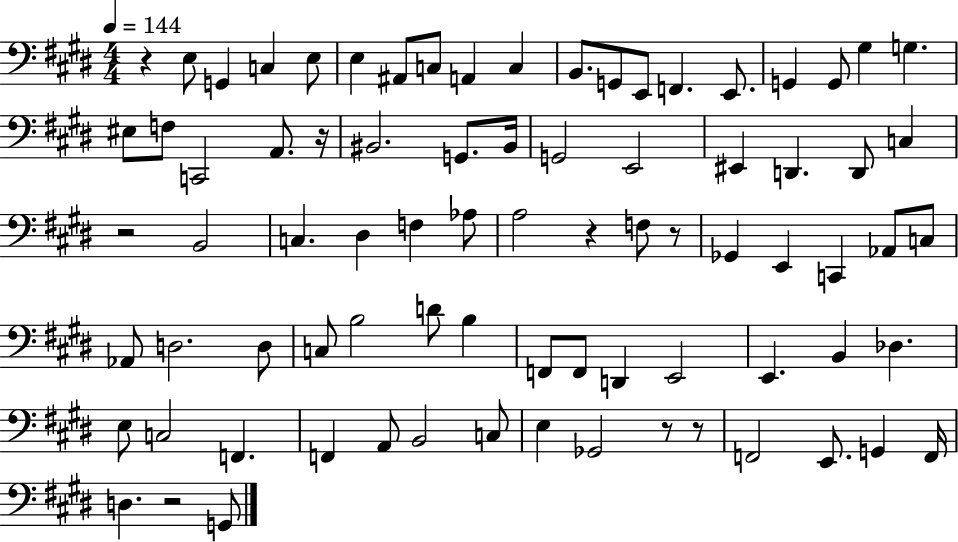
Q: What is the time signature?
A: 4/4